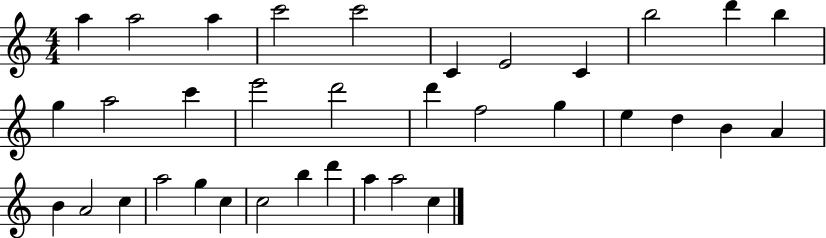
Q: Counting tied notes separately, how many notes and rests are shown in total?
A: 35